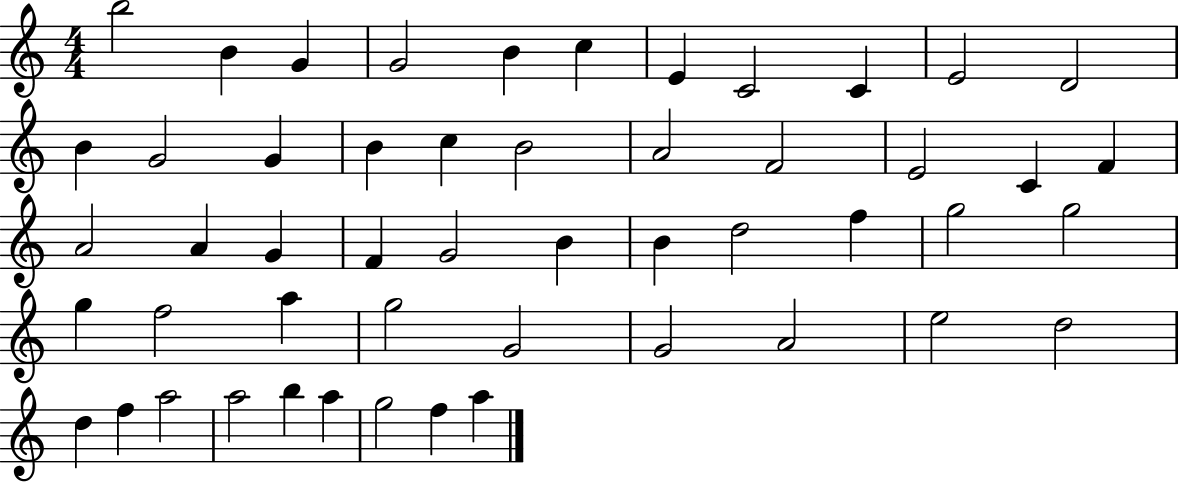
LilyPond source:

{
  \clef treble
  \numericTimeSignature
  \time 4/4
  \key c \major
  b''2 b'4 g'4 | g'2 b'4 c''4 | e'4 c'2 c'4 | e'2 d'2 | \break b'4 g'2 g'4 | b'4 c''4 b'2 | a'2 f'2 | e'2 c'4 f'4 | \break a'2 a'4 g'4 | f'4 g'2 b'4 | b'4 d''2 f''4 | g''2 g''2 | \break g''4 f''2 a''4 | g''2 g'2 | g'2 a'2 | e''2 d''2 | \break d''4 f''4 a''2 | a''2 b''4 a''4 | g''2 f''4 a''4 | \bar "|."
}